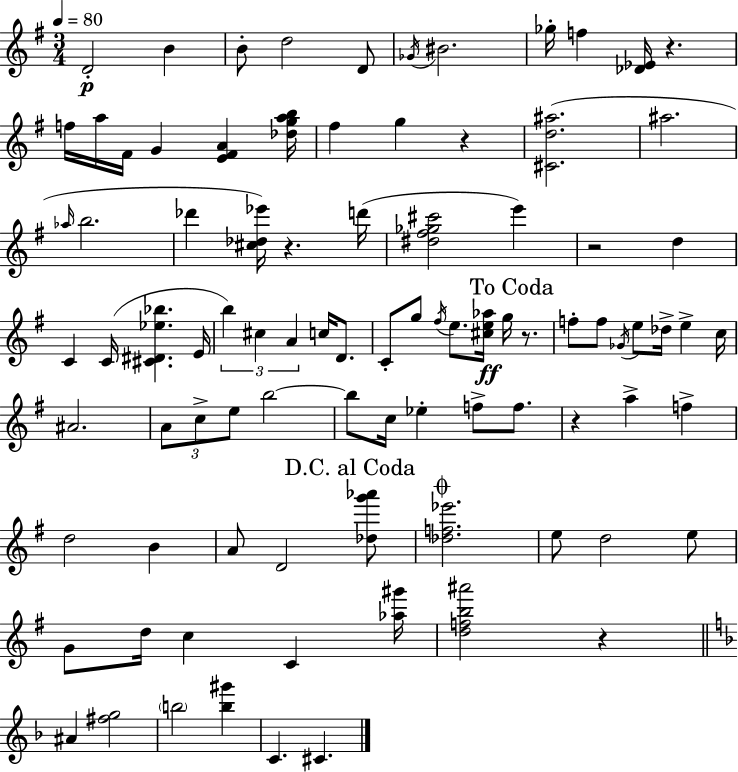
D4/h B4/q B4/e D5/h D4/e {Gb4/s} B#4/h. Gb5/s F5/q [Db4,Eb4]/s R/q. F5/s A5/s F#4/s G4/q [E4,F#4,A4]/q [Db5,G5,A5,B5]/s F#5/q G5/q R/q [C#4,D5,A#5]/h. A#5/h. {Ab5/s} B5/h. Db6/q [C#5,Db5,Eb6]/s R/q. D6/s [D#5,F#5,Gb5,C#6]/h E6/q R/h D5/q C4/q C4/s [C#4,D#4,Eb5,Bb5]/q. E4/s 3(B5/q C#5/q A4/q) C5/s D4/e. C4/e G5/e {F#5/s} E5/e. [C#5,E5,Ab5]/s G5/s R/e. F5/e F5/e {Gb4/s} E5/e Db5/s E5/q C5/s A#4/h. 3(A4/e C5/e E5/e) B5/h B5/e C5/s Eb5/q F5/e F5/e. R/q A5/q F5/q D5/h B4/q A4/e D4/h [Db5,G6,Ab6]/e [Db5,F5,Eb6]/h. E5/e D5/h E5/e G4/e D5/s C5/q C4/q [Ab5,G#6]/s [D5,F5,B5,A#6]/h R/q A#4/q [F#5,G5]/h B5/h [B5,G#6]/q C4/q. C#4/q.